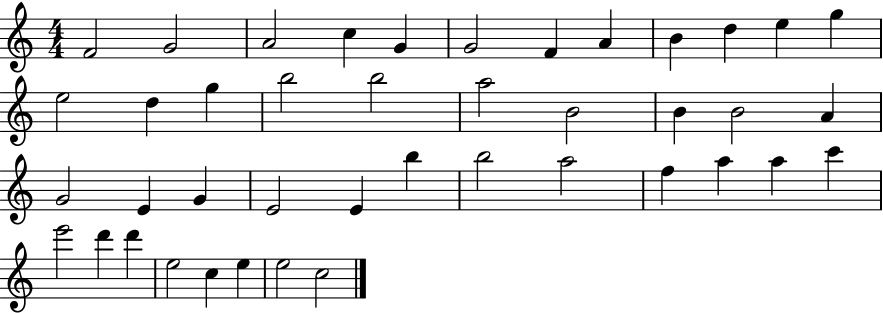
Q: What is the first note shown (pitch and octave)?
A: F4